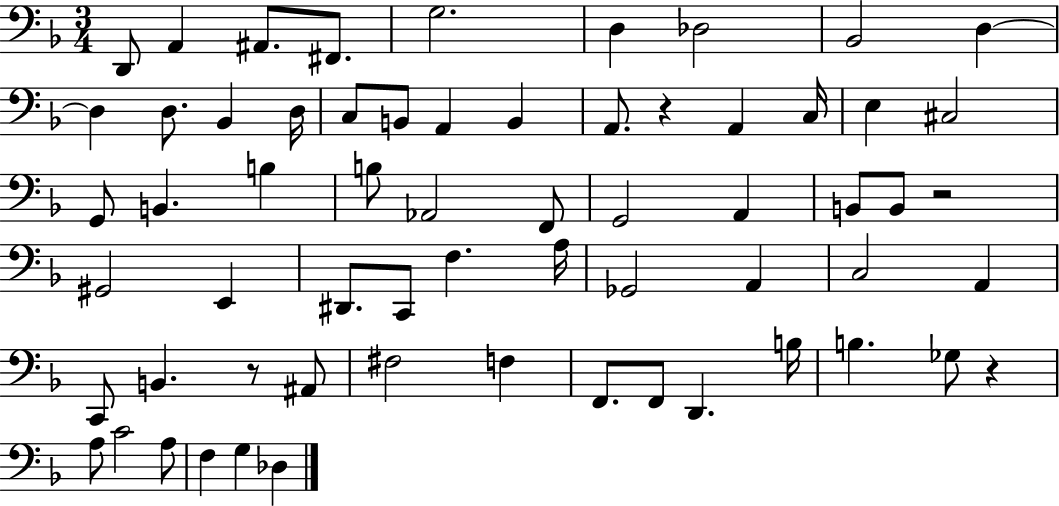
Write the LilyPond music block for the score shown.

{
  \clef bass
  \numericTimeSignature
  \time 3/4
  \key f \major
  d,8 a,4 ais,8. fis,8. | g2. | d4 des2 | bes,2 d4~ | \break d4 d8. bes,4 d16 | c8 b,8 a,4 b,4 | a,8. r4 a,4 c16 | e4 cis2 | \break g,8 b,4. b4 | b8 aes,2 f,8 | g,2 a,4 | b,8 b,8 r2 | \break gis,2 e,4 | dis,8. c,8 f4. a16 | ges,2 a,4 | c2 a,4 | \break c,8 b,4. r8 ais,8 | fis2 f4 | f,8. f,8 d,4. b16 | b4. ges8 r4 | \break a8 c'2 a8 | f4 g4 des4 | \bar "|."
}